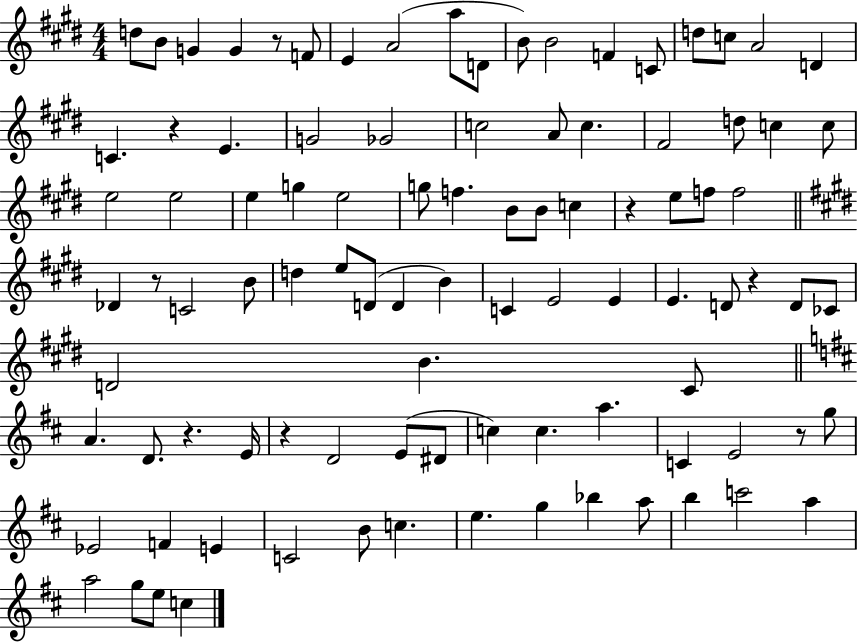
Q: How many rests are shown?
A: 8